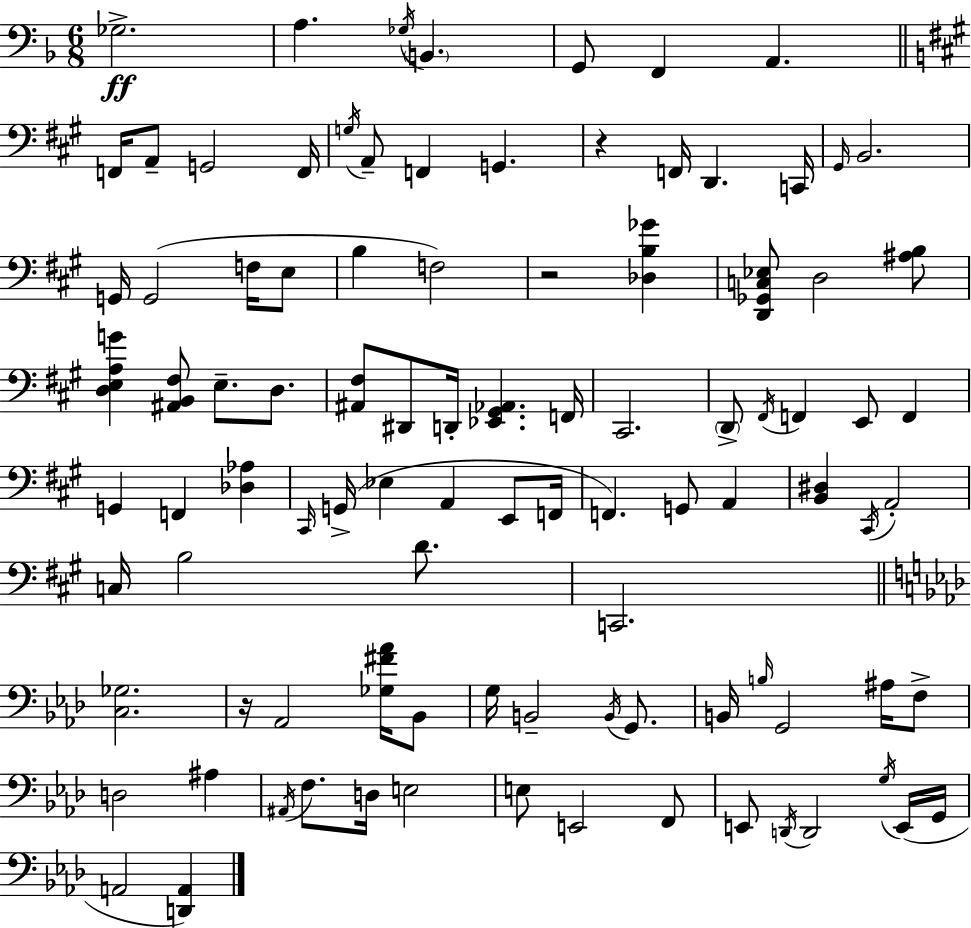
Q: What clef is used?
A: bass